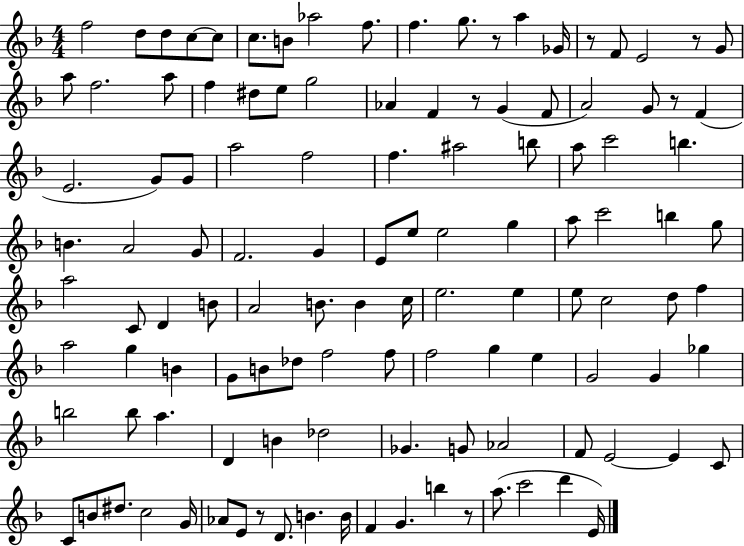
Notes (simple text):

F5/h D5/e D5/e C5/e C5/e C5/e. B4/e Ab5/h F5/e. F5/q. G5/e. R/e A5/q Gb4/s R/e F4/e E4/h R/e G4/e A5/e F5/h. A5/e F5/q D#5/e E5/e G5/h Ab4/q F4/q R/e G4/q F4/e A4/h G4/e R/e F4/q E4/h. G4/e G4/e A5/h F5/h F5/q. A#5/h B5/e A5/e C6/h B5/q. B4/q. A4/h G4/e F4/h. G4/q E4/e E5/e E5/h G5/q A5/e C6/h B5/q G5/e A5/h C4/e D4/q B4/e A4/h B4/e. B4/q C5/s E5/h. E5/q E5/e C5/h D5/e F5/q A5/h G5/q B4/q G4/e B4/e Db5/e F5/h F5/e F5/h G5/q E5/q G4/h G4/q Gb5/q B5/h B5/e A5/q. D4/q B4/q Db5/h Gb4/q. G4/e Ab4/h F4/e E4/h E4/q C4/e C4/e B4/e D#5/e. C5/h G4/s Ab4/e E4/e R/e D4/e. B4/q. B4/s F4/q G4/q. B5/q R/e A5/e. C6/h D6/q E4/s